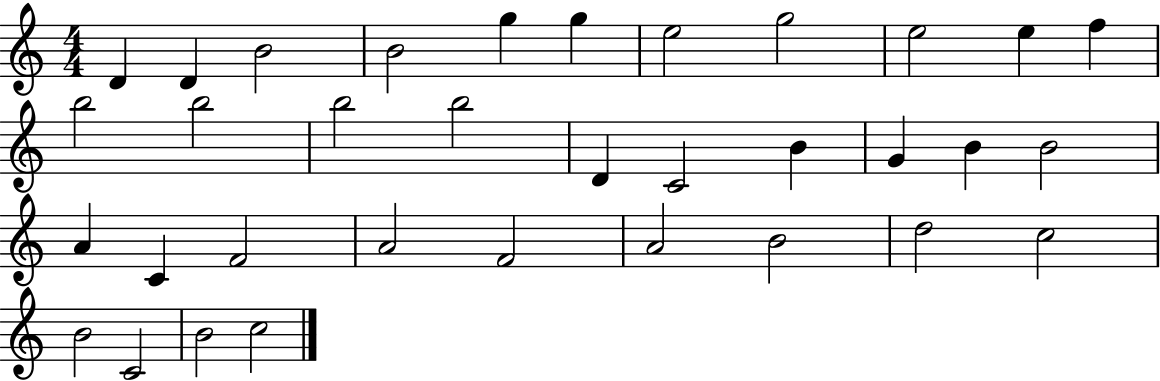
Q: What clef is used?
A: treble